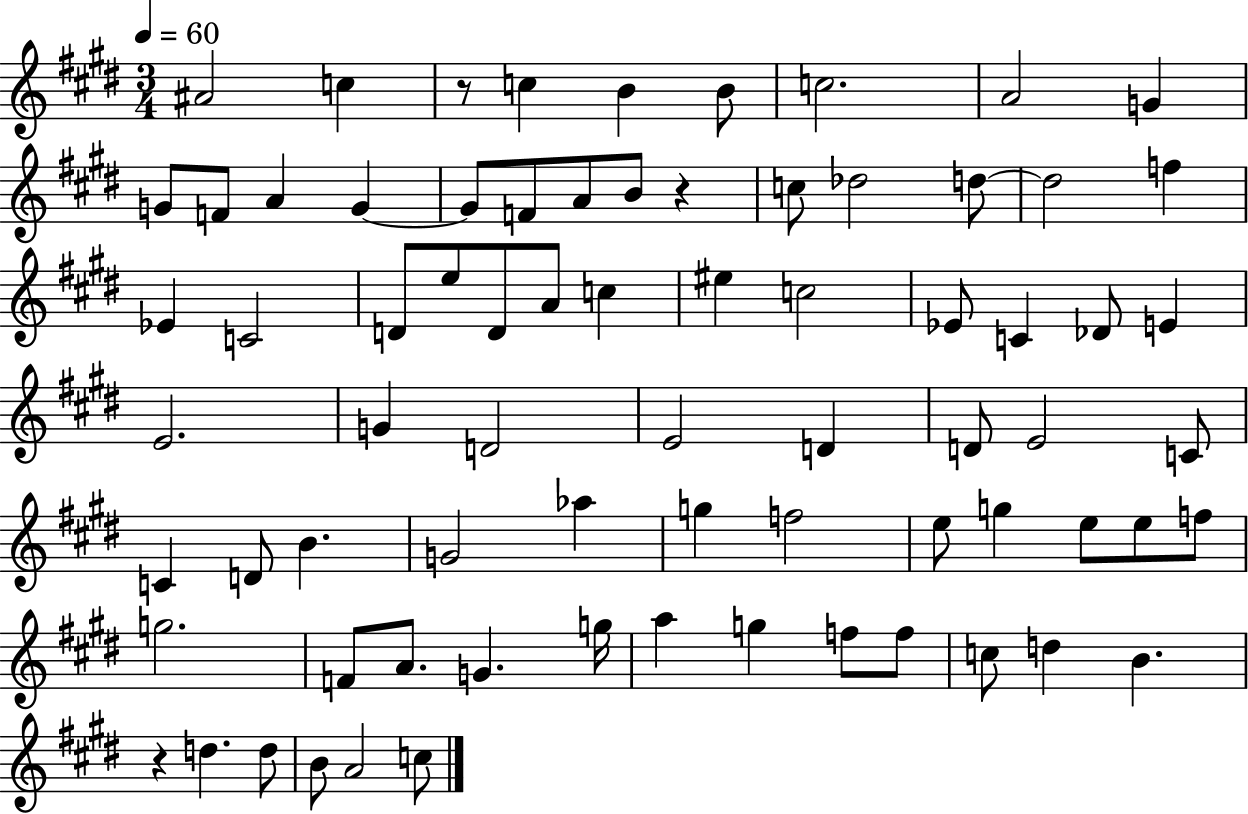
{
  \clef treble
  \numericTimeSignature
  \time 3/4
  \key e \major
  \tempo 4 = 60
  ais'2 c''4 | r8 c''4 b'4 b'8 | c''2. | a'2 g'4 | \break g'8 f'8 a'4 g'4~ | g'8 f'8 a'8 b'8 r4 | c''8 des''2 d''8~ | d''2 f''4 | \break ees'4 c'2 | d'8 e''8 d'8 a'8 c''4 | eis''4 c''2 | ees'8 c'4 des'8 e'4 | \break e'2. | g'4 d'2 | e'2 d'4 | d'8 e'2 c'8 | \break c'4 d'8 b'4. | g'2 aes''4 | g''4 f''2 | e''8 g''4 e''8 e''8 f''8 | \break g''2. | f'8 a'8. g'4. g''16 | a''4 g''4 f''8 f''8 | c''8 d''4 b'4. | \break r4 d''4. d''8 | b'8 a'2 c''8 | \bar "|."
}